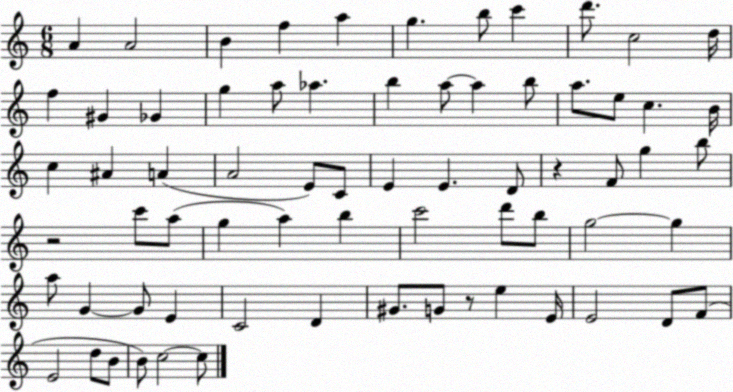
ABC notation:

X:1
T:
M:6/8
L:1/8
K:C
A2 A4 | B2 f2 a2 | g3 b c'2 | d'3/2 c4 d/2 |
f2 ^G2 _G2 | g2 a _a3 | b2 a- a2 b | a3/2 e c3 B/2 |
c2 ^A2 (=A2 | A4 E) C | E2 E3 D | z2 F g2 b |
z4 c' (a | g2 a2) b2 | c'4 d' b | g4- g2 |
a G2- G E2 | C4 D2 | ^G3/2 =G z e2 E/2 | E4 D (F |
E4 d B | B) c4- c |]